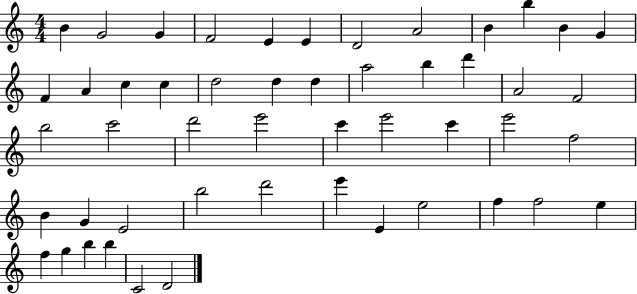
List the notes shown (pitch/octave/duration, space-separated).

B4/q G4/h G4/q F4/h E4/q E4/q D4/h A4/h B4/q B5/q B4/q G4/q F4/q A4/q C5/q C5/q D5/h D5/q D5/q A5/h B5/q D6/q A4/h F4/h B5/h C6/h D6/h E6/h C6/q E6/h C6/q E6/h F5/h B4/q G4/q E4/h B5/h D6/h E6/q E4/q E5/h F5/q F5/h E5/q F5/q G5/q B5/q B5/q C4/h D4/h